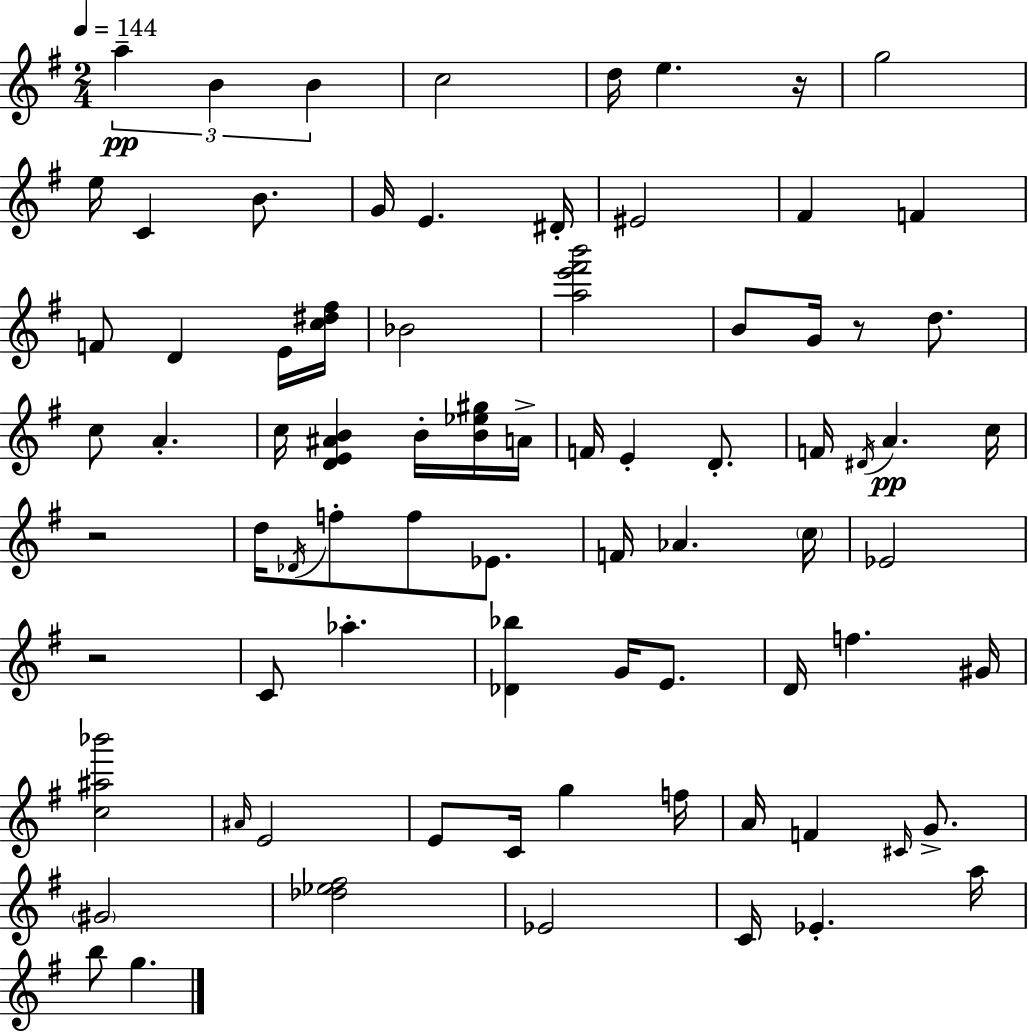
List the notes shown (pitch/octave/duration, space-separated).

3(A5/q B4/q B4/q) C5/h D5/s E5/q. R/s G5/h E5/s C4/q B4/e. G4/s E4/q. D#4/s E#4/h F#4/q F4/q F4/e D4/q E4/s [C5,D#5,F#5]/s Bb4/h [A5,E6,F#6,B6]/h B4/e G4/s R/e D5/e. C5/e A4/q. C5/s [D4,E4,A#4,B4]/q B4/s [B4,Eb5,G#5]/s A4/s F4/s E4/q D4/e. F4/s {D#4/s} A4/q. C5/s R/h D5/s {Db4/s} F5/e F5/e Eb4/e. F4/s Ab4/q. C5/s Eb4/h R/h C4/e Ab5/q. [Db4,Bb5]/q G4/s E4/e. D4/s F5/q. G#4/s [C5,A#5,Bb6]/h {A#4/s} E4/h E4/e C4/s G5/q F5/s A4/s F4/q {C#4/s} G4/e. G#4/h [Db5,Eb5,F#5]/h Eb4/h C4/s Eb4/q. A5/s B5/e G5/q.